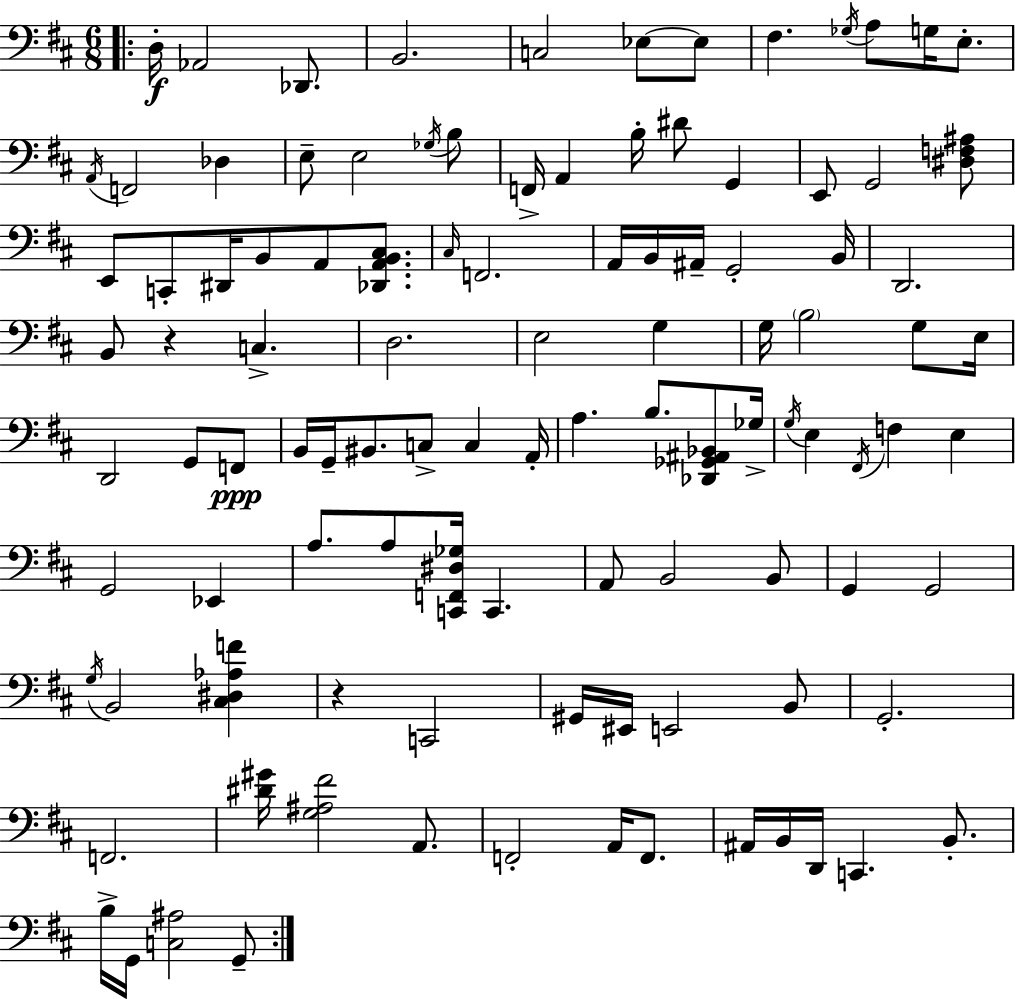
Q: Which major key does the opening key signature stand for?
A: D major